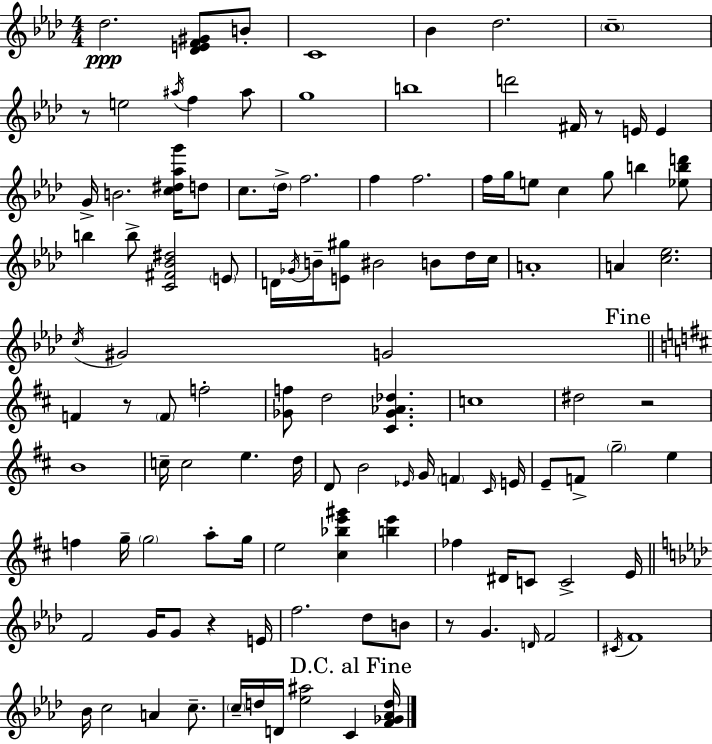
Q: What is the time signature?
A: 4/4